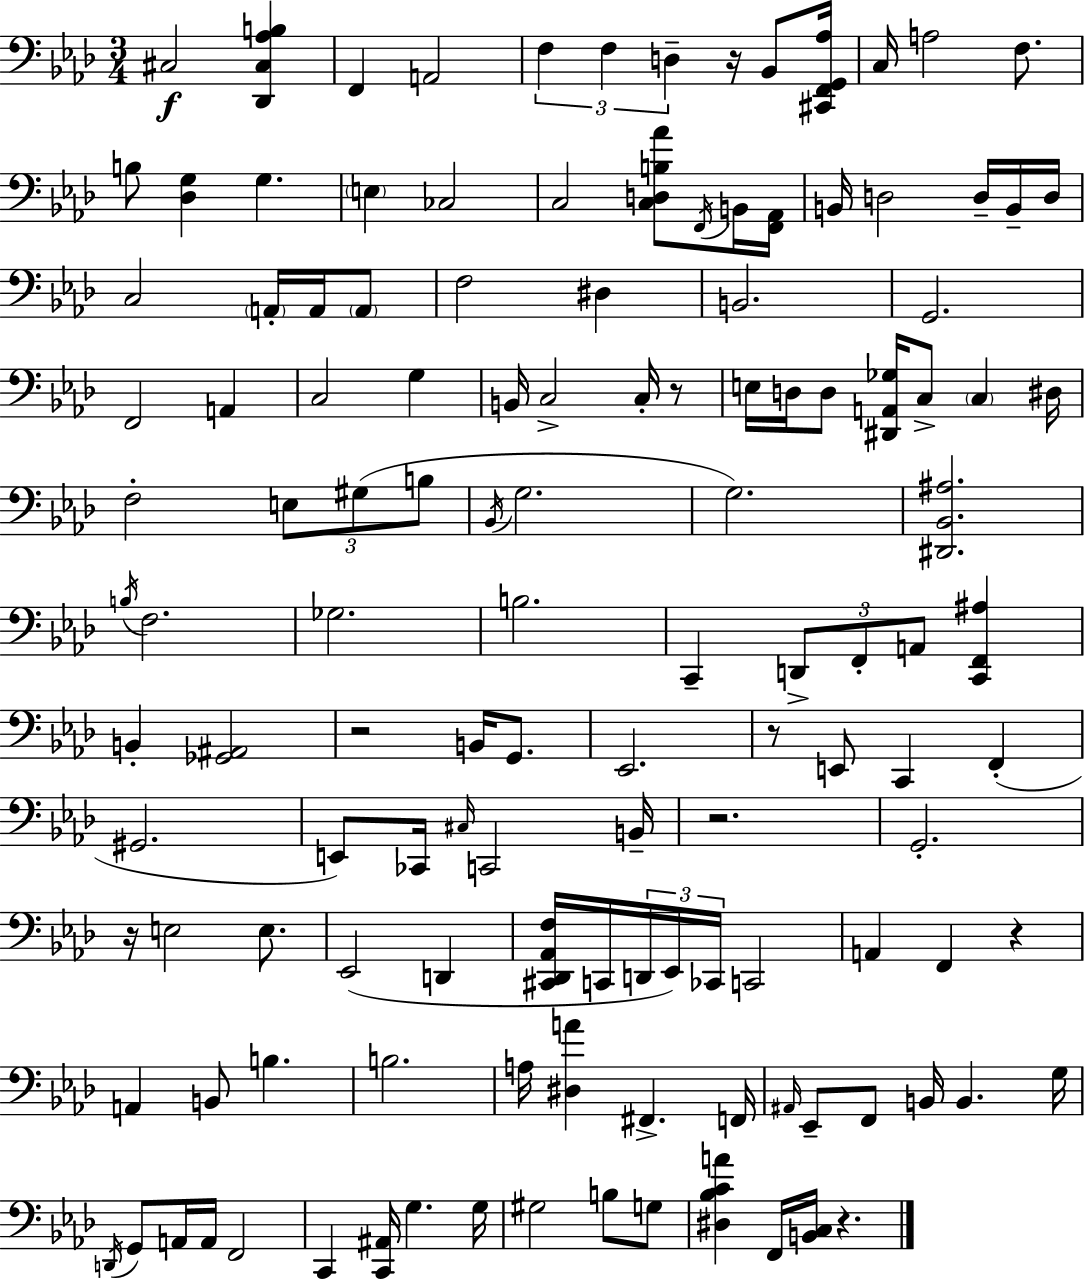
C#3/h [Db2,C#3,Ab3,B3]/q F2/q A2/h 3(F3/q F3/q D3/q) R/s Bb2/e [C#2,F2,G2,Ab3]/s C3/s A3/h F3/e. B3/e [Db3,G3]/q G3/q. E3/q Cb3/h C3/h [C3,D3,B3,Ab4]/e {F2/s} B2/s [F2,Ab2]/s B2/s D3/h D3/s B2/s D3/s C3/h A2/s A2/s A2/e F3/h D#3/q B2/h. G2/h. F2/h A2/q C3/h G3/q B2/s C3/h C3/s R/e E3/s D3/s D3/e [D#2,A2,Gb3]/s C3/e C3/q D#3/s F3/h 3(E3/e G#3/e B3/e) {Bb2/s} G3/h. G3/h. [D#2,Bb2,A#3]/h. {B3/s} F3/h. Gb3/h. B3/h. C2/q 3(D2/e F2/e A2/e) [C2,F2,A#3]/q B2/q [Gb2,A#2]/h R/h B2/s G2/e. Eb2/h. R/e E2/e C2/q F2/q G#2/h. E2/e Cb2/s {C#3/s} C2/h B2/s R/h. G2/h. R/s E3/h E3/e. Eb2/h D2/q [C#2,Db2,Ab2,F3]/s C2/s 3(D2/s Eb2/s Cb2/s) C2/h A2/q F2/q R/q A2/q B2/e B3/q. B3/h. A3/s [D#3,A4]/q F#2/q. F2/s {A#2/s} Eb2/e F2/e B2/s B2/q. G3/s {D2/s} G2/e A2/s A2/s F2/h C2/q [C2,A#2]/s G3/q. G3/s G#3/h B3/e G3/e [D#3,Bb3,C4,A4]/q F2/s [B2,C3]/s R/q.